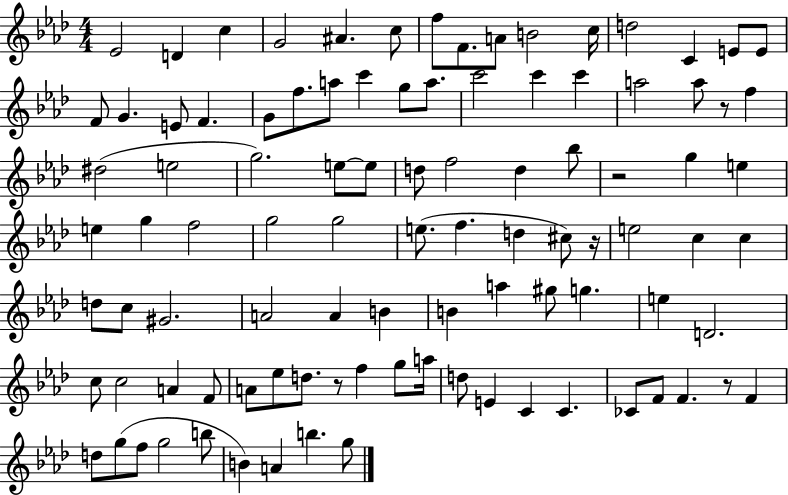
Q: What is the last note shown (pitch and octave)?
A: G5